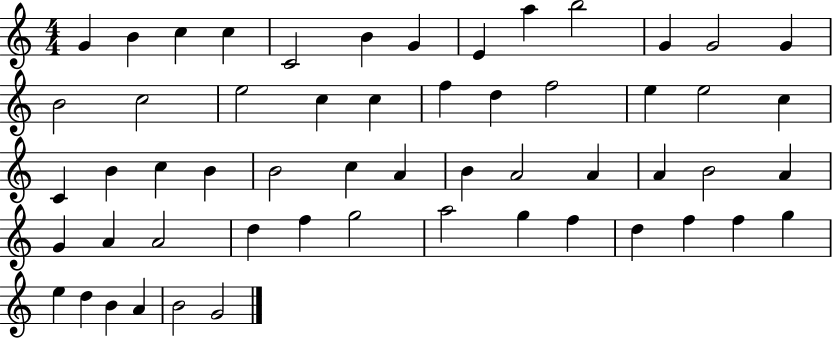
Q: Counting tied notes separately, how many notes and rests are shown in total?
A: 56